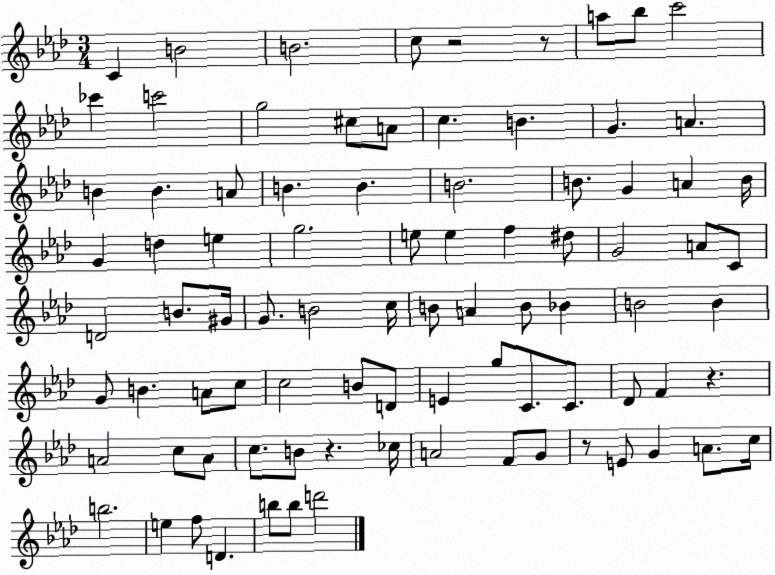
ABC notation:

X:1
T:
M:3/4
L:1/8
K:Ab
C2 =B4 | =B6 | c z4 z | =a b c'4 |
_c'2 =c'4 | g4 ^c =A | c3 =B3 | G3 =A3 |
=B2 =B3 =A | =B3 =B3 | =B6 | =B3/2 G2 =A2 =B/2 |
G2 =d2 =e2 | g6 | =e =e2 f2 ^d | G4 =A C |
=D4 =B3/2 ^G/2 | G3/2 =B4 c/2 | =B =A2 =B _B2 | =B4 =B2 |
G =B3 =A c | c4 =B =D | =E2 g C3/2 C3/2 | D F2 z3 |
=A4 c =A | c3/2 =B z3 _c/2 | =A4 F G | z =E G2 =A3/2 c/2 |
=b6 | =e2 f =D3 | =b =b =d'4 |]